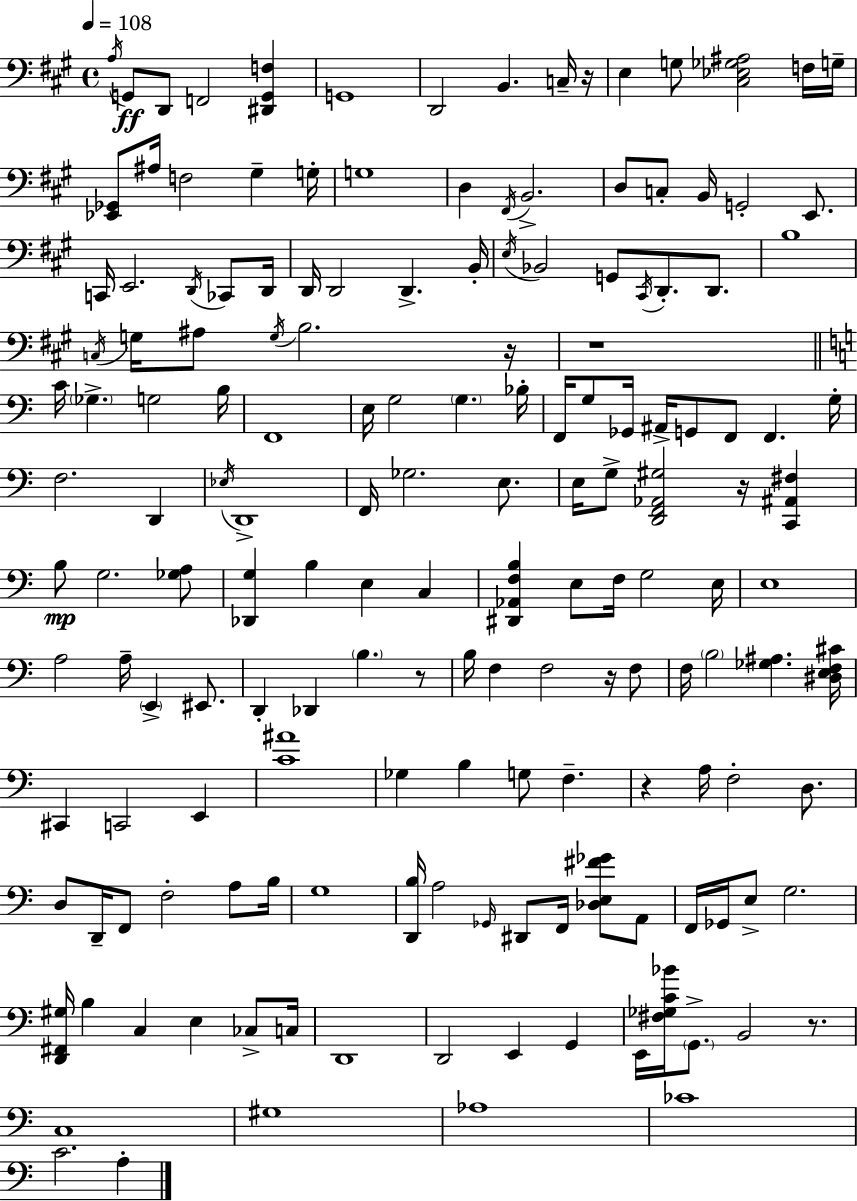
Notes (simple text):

{A3/s} G2/e D2/e F2/h [D#2,G2,F3]/q G2/w D2/h B2/q. C3/s R/s E3/q G3/e [C#3,Eb3,Gb3,A#3]/h F3/s G3/s [Eb2,Gb2]/e A#3/s F3/h G#3/q G3/s G3/w D3/q {F#2/s} B2/h. D3/e C3/e B2/s G2/h E2/e. C2/s E2/h. {D2/s} Cb2/e D2/s D2/s D2/h D2/q. B2/s {E3/s} Bb2/h G2/e {C#2/s} D2/e. D2/e. B3/w {C3/s} G3/s A#3/e {G3/s} B3/h. R/s R/w C4/s Gb3/q. G3/h B3/s F2/w E3/s G3/h G3/q. Bb3/s F2/s G3/e Gb2/s A#2/s G2/e F2/e F2/q. G3/s F3/h. D2/q {Eb3/s} D2/w F2/s Gb3/h. E3/e. E3/s G3/e [D2,F2,Ab2,G#3]/h R/s [C2,A#2,F#3]/q B3/e G3/h. [Gb3,A3]/e [Db2,G3]/q B3/q E3/q C3/q [D#2,Ab2,F3,B3]/q E3/e F3/s G3/h E3/s E3/w A3/h A3/s E2/q E#2/e. D2/q Db2/q B3/q. R/e B3/s F3/q F3/h R/s F3/e F3/s B3/h [Gb3,A#3]/q. [D#3,E3,F3,C#4]/s C#2/q C2/h E2/q [C4,A#4]/w Gb3/q B3/q G3/e F3/q. R/q A3/s F3/h D3/e. D3/e D2/s F2/e F3/h A3/e B3/s G3/w [D2,B3]/s A3/h {Gb2/s} D#2/e F2/s [Db3,E3,F#4,Gb4]/e A2/e F2/s Gb2/s E3/e G3/h. [D2,F#2,G#3]/s B3/q C3/q E3/q Cb3/e C3/s D2/w D2/h E2/q G2/q E2/s [F#3,Gb3,C4,Bb4]/s G2/e. B2/h R/e. C3/w G#3/w Ab3/w Cb4/w C4/h. A3/q